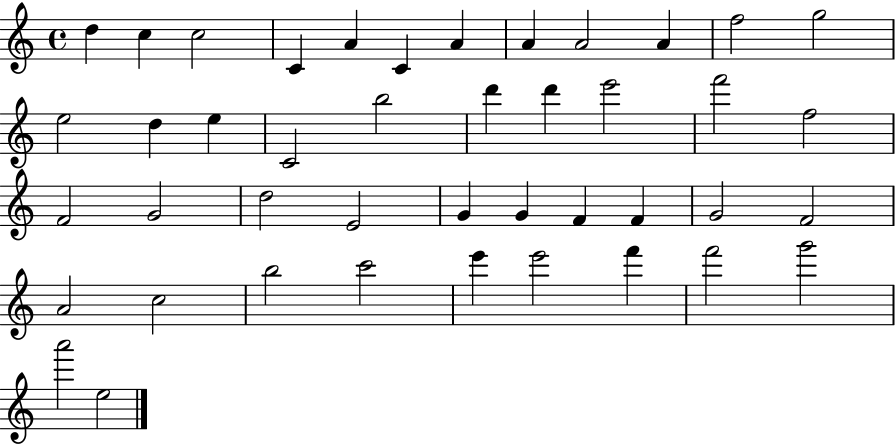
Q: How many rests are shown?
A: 0